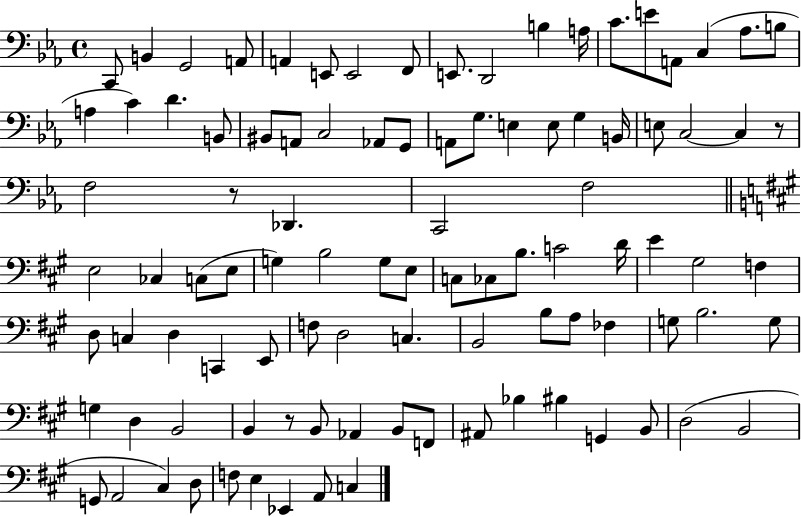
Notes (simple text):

C2/e B2/q G2/h A2/e A2/q E2/e E2/h F2/e E2/e. D2/h B3/q A3/s C4/e. E4/e A2/e C3/q Ab3/e. B3/e A3/q C4/q D4/q. B2/e B#2/e A2/e C3/h Ab2/e G2/e A2/e G3/e. E3/q E3/e G3/q B2/s E3/e C3/h C3/q R/e F3/h R/e Db2/q. C2/h F3/h E3/h Cb3/q C3/e E3/e G3/q B3/h G3/e E3/e C3/e Cb3/e B3/e. C4/h D4/s E4/q G#3/h F3/q D3/e C3/q D3/q C2/q E2/e F3/e D3/h C3/q. B2/h B3/e A3/e Fb3/q G3/e B3/h. G3/e G3/q D3/q B2/h B2/q R/e B2/e Ab2/q B2/e F2/e A#2/e Bb3/q B#3/q G2/q B2/e D3/h B2/h G2/e A2/h C#3/q D3/e F3/e E3/q Eb2/q A2/e C3/q